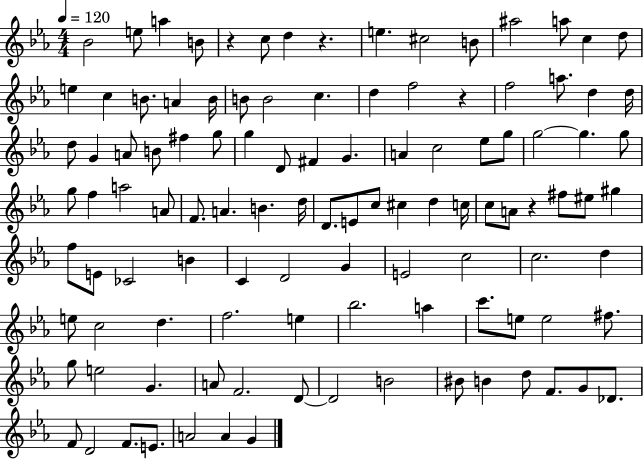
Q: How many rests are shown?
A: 4